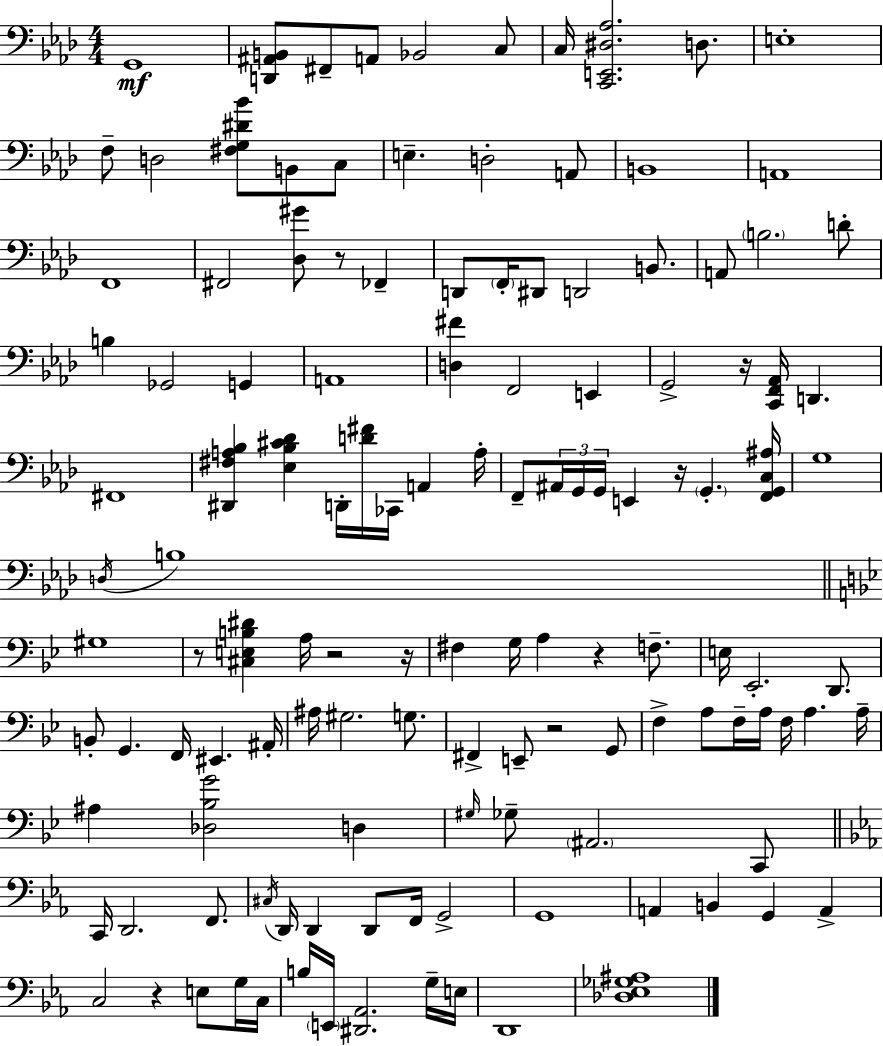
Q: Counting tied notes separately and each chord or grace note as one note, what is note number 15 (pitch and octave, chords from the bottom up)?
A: C3